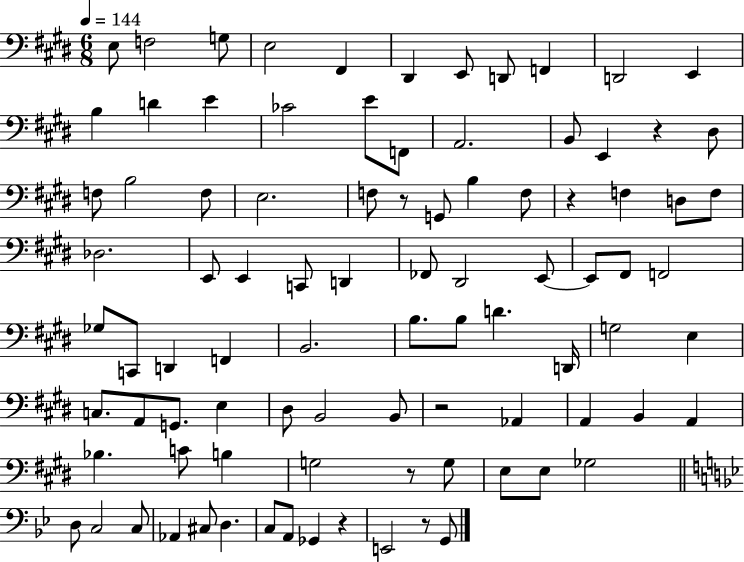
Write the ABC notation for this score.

X:1
T:
M:6/8
L:1/8
Q:1/4=144
K:E clef=bass
E, =F,4 =G, | E,4 F,,2 | D,,2 E,, =D,, =F,,2 | =D,,4 E,,2 |
B,2 =D2 E2 | _C4 E =F,, | A,,6 | B,, E,,2 z2 D, |
=F, B,4 =F, | E,6 | =F, z =G,, B,2 =F, | z2 =F,2 =D, =F, |
_D,6 | E,, E,,2 =C,, =D,,2 | _F,, D,,4 E,,- | E,, F,, =F,,4 |
_G, =C,, =D,,2 =F,,2 | B,,6 | B,3/2 B, =D3 =D,,/2 | =G,4 E,2 |
=C,3/2 A,, =G,,3/2 E,2 | D, B,,4 B,, | z4 _A,,2 | A,,2 B,,2 A,,2 |
_B,3 =C =B,2 | =G,4 z =G, | E, E, _G,4 ||
K:Bb clef=bass
D, C,4 C, | _A,,2 ^C, D,3 | C, A,, _G,,2 z2 | =E,,4 z G,, |]